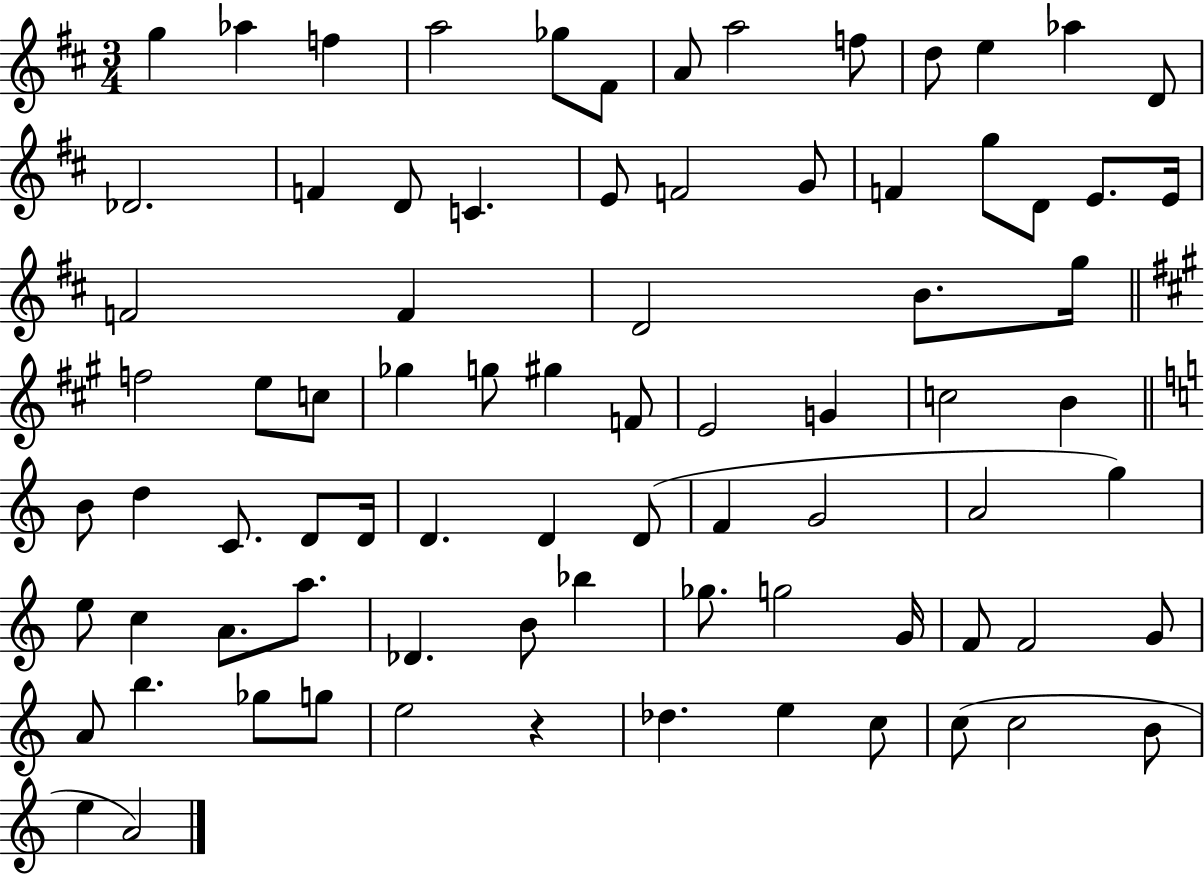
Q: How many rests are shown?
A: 1